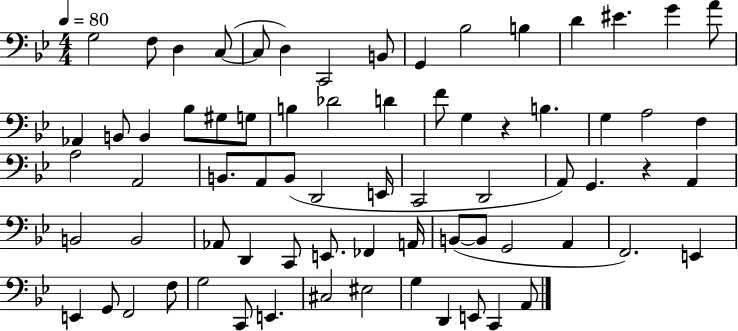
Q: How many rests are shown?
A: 2